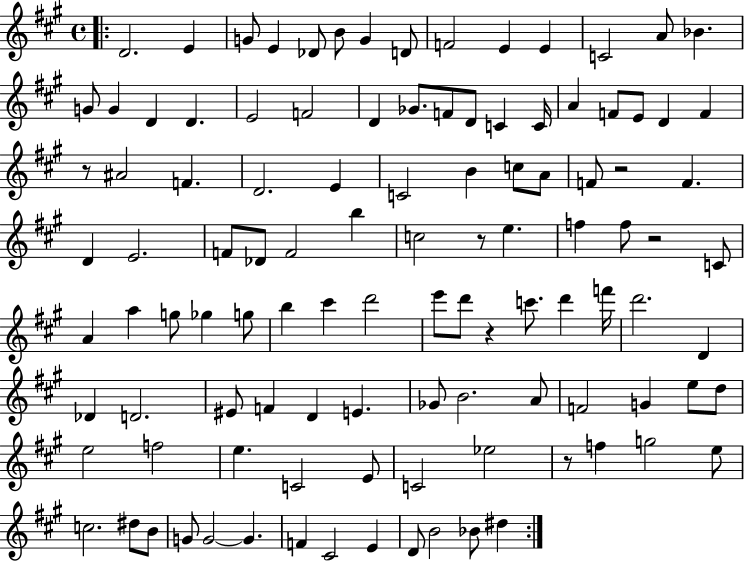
{
  \clef treble
  \time 4/4
  \defaultTimeSignature
  \key a \major
  \repeat volta 2 { \bar ".|:" d'2. e'4 | g'8 e'4 des'8 b'8 g'4 d'8 | f'2 e'4 e'4 | c'2 a'8 bes'4. | \break g'8 g'4 d'4 d'4. | e'2 f'2 | d'4 ges'8. f'8 d'8 c'4 c'16 | a'4 f'8 e'8 d'4 f'4 | \break r8 ais'2 f'4. | d'2. e'4 | c'2 b'4 c''8 a'8 | f'8 r2 f'4. | \break d'4 e'2. | f'8 des'8 f'2 b''4 | c''2 r8 e''4. | f''4 f''8 r2 c'8 | \break a'4 a''4 g''8 ges''4 g''8 | b''4 cis'''4 d'''2 | e'''8 d'''8 r4 c'''8. d'''4 f'''16 | d'''2. d'4 | \break des'4 d'2. | eis'8 f'4 d'4 e'4. | ges'8 b'2. a'8 | f'2 g'4 e''8 d''8 | \break e''2 f''2 | e''4. c'2 e'8 | c'2 ees''2 | r8 f''4 g''2 e''8 | \break c''2. dis''8 b'8 | g'8 g'2~ g'4. | f'4 cis'2 e'4 | d'8 b'2 bes'8 dis''4 | \break }
}